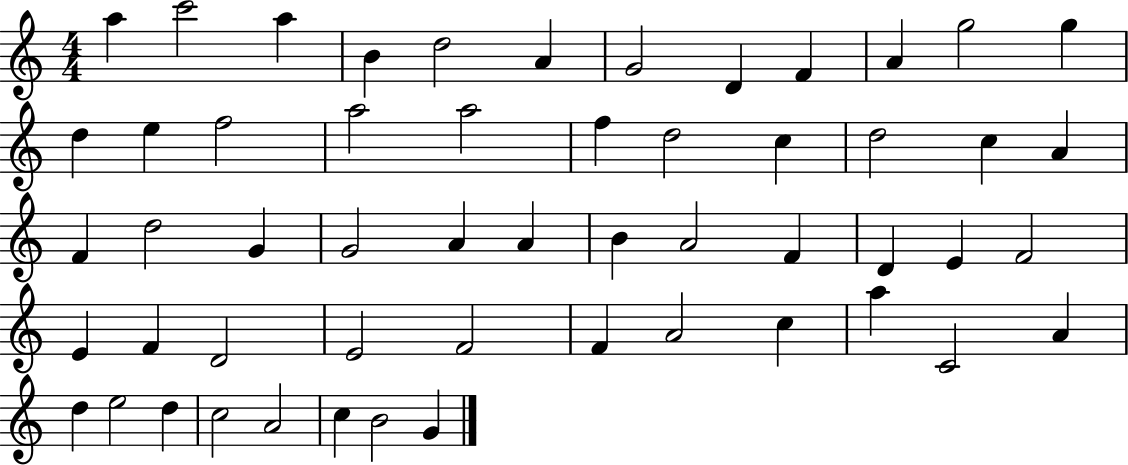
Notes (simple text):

A5/q C6/h A5/q B4/q D5/h A4/q G4/h D4/q F4/q A4/q G5/h G5/q D5/q E5/q F5/h A5/h A5/h F5/q D5/h C5/q D5/h C5/q A4/q F4/q D5/h G4/q G4/h A4/q A4/q B4/q A4/h F4/q D4/q E4/q F4/h E4/q F4/q D4/h E4/h F4/h F4/q A4/h C5/q A5/q C4/h A4/q D5/q E5/h D5/q C5/h A4/h C5/q B4/h G4/q